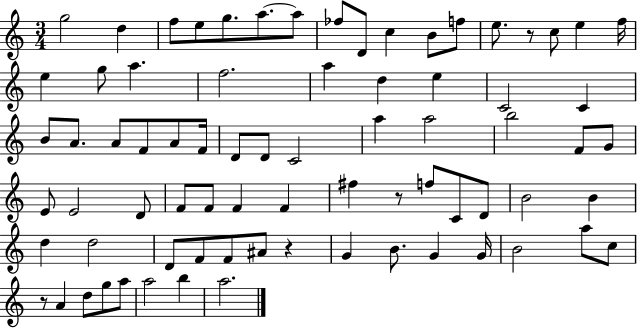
X:1
T:
M:3/4
L:1/8
K:C
g4 d2 | f e g3/2 a3/2- a | _f D c2 B =f | e3/2 z c e2 f/2 |
e2 g a3 | f6 | a2 d2 e2 | C4 C2 |
B A3/2 A F A F/2 | D D C4 | a2 a4 | b4 F G |
E E4 D | F F F2 F2 | ^f2 z =f C D | B4 B2 |
d2 d4 | D F F ^A z2 | G2 B3/2 G2 G/2 | B4 a c |
z A2 d g a | a4 b2 | a6 |]